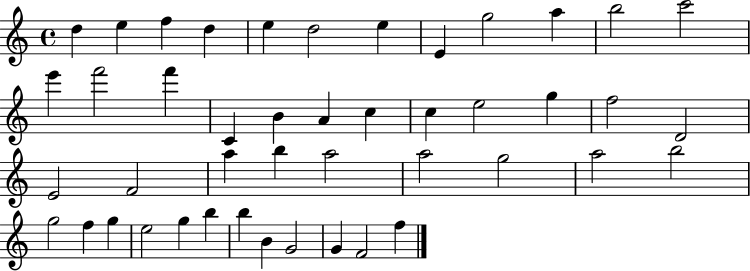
X:1
T:
M:C
L:1/8
K:C
d2 e2 f2 d2 | e2 d4 e2 | E2 g4 a2 | b4 c'4 |
e'2 f'4 f'2 | C2 B2 A2 c2 | c2 e4 g2 | f4 D4 |
E4 F4 | a2 b2 a4 | a4 g4 | a4 b4 |
g4 f2 g2 | e4 g2 b2 | b2 B2 G4 | G2 F4 f2 |]